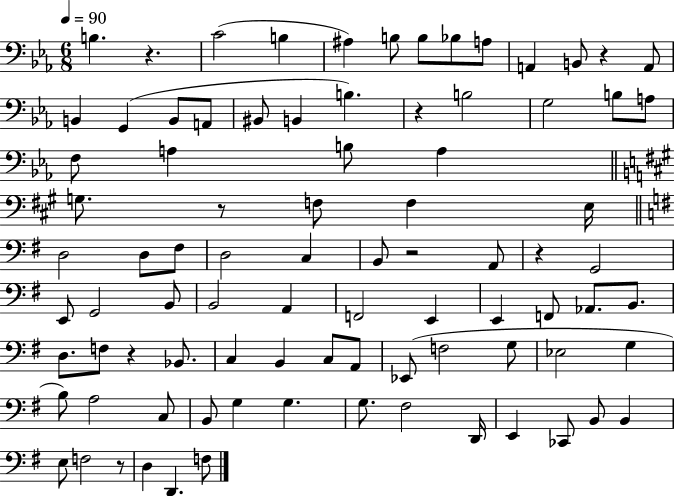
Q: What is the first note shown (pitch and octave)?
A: B3